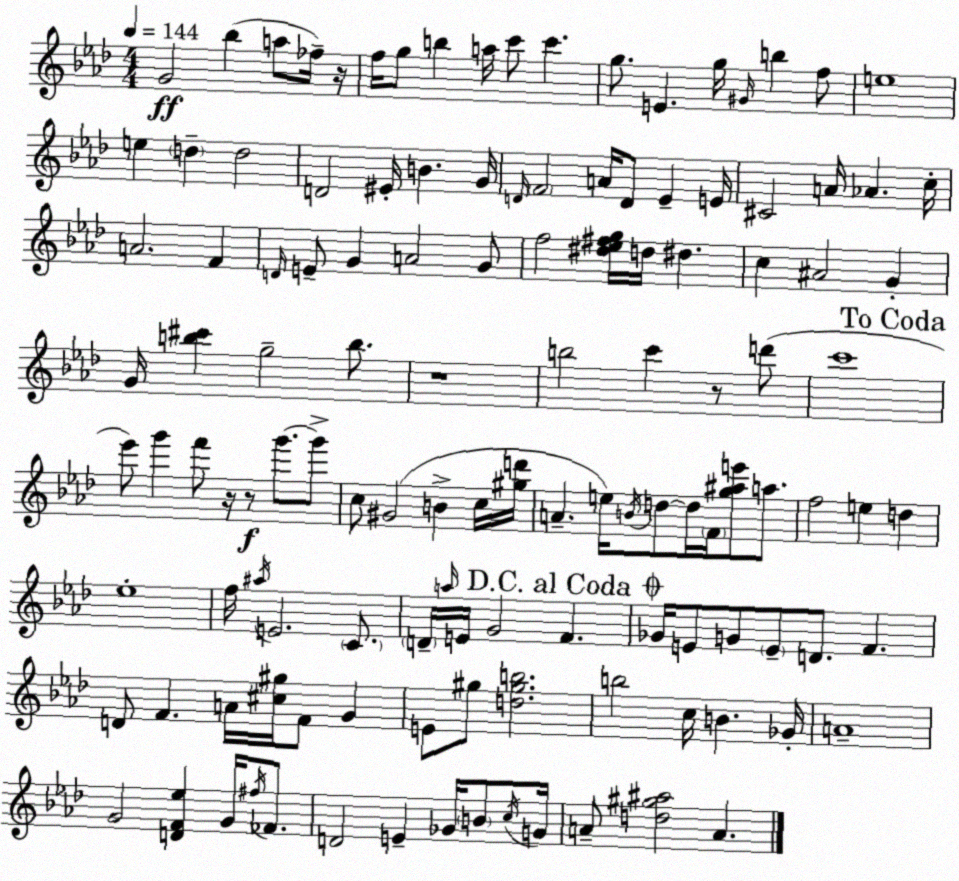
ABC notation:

X:1
T:
M:4/4
L:1/8
Q:1/4=144
K:Ab
!ff!G4 (b2 =a !tenuto!_f/2) z/2 | f/2 g =b2 =a/2 c' c'3 | g3/2 =E3 g/2 {^G/2} =b2 f | =e8 |
=e2 !tenuto!=d2 =d4 | =D4 .^E/2 =B3 G/2 | {=D/2} F4 =A/2 =D !tenuto!E2 =E/2 | ^C4 =A/2 _A3 .=c/2 |
=A6 F2 | {=D/2} !tenuto!=E G2 =A4 G | f4 [^de^fg]/2 =d/2 ^d3 | c2 ^A4 .G2 |
G/2 [=b^c']2 !tenuto!g4 =b3/2 | z8 | =b4 c'2 z (=d' | c'8 "^To Coda"|
e') g'2 f' z/2 !f!z g'3/2- !accent!g' | c (^G4 !accent!=B2 c/2 [^g=d']/2 | !tenuto!=A3 =e/2) {/=B/2} =d- =d/2 F/2 [g^a=e'] =a3/2 | f4 =e2 =d2 |
.e8 | f/2 {/^a/2} =E6 C3/2 | !tenuto!=D/2 {=a/2} =E/2 G4 F3 "^D.C. al Coda"| !coda!_G/2 =E =G !tenuto!=E =D3/2 F3 |
=D F3 =A/2 [^c^g]/2 F =G2 | =E ^g [=d^g=b]6 | =b4 c/2 =B3 ._G/2 | !tenuto!=A8 |
G4 [=DFe]2 G/2 {/^f/2} _F3/2 | =D4 !tenuto!=E2 _G/2 =B {/c/2} =G/2 | !tenuto!=A [=d^g^a]4 =A3 |]